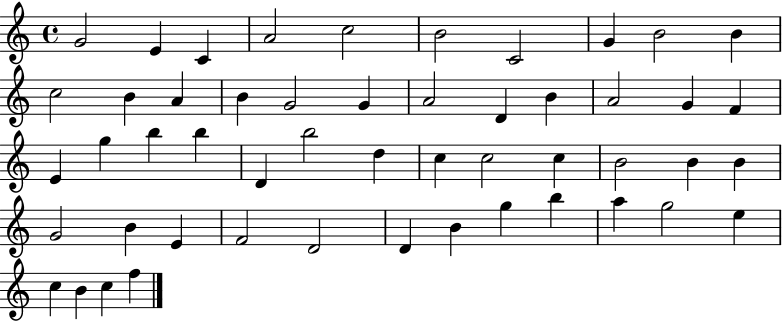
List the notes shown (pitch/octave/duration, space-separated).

G4/h E4/q C4/q A4/h C5/h B4/h C4/h G4/q B4/h B4/q C5/h B4/q A4/q B4/q G4/h G4/q A4/h D4/q B4/q A4/h G4/q F4/q E4/q G5/q B5/q B5/q D4/q B5/h D5/q C5/q C5/h C5/q B4/h B4/q B4/q G4/h B4/q E4/q F4/h D4/h D4/q B4/q G5/q B5/q A5/q G5/h E5/q C5/q B4/q C5/q F5/q